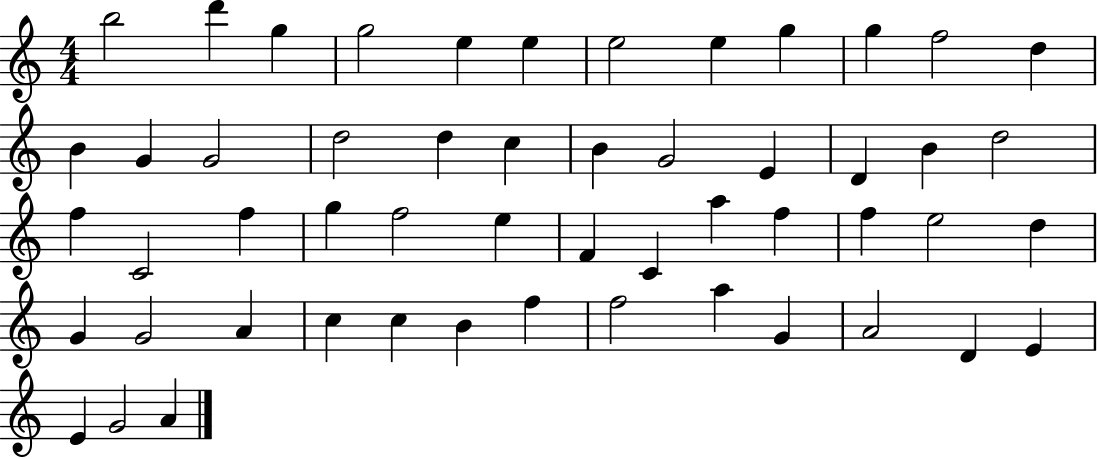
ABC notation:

X:1
T:
M:4/4
L:1/8
K:C
b4 d'2 g2 | g4 e2 e2 | e4 e2 g2 | g2 f4 d2 |
B2 G2 G4 | d4 d2 c2 | B2 G4 E2 | D2 B2 d4 |
f2 C4 f2 | g2 f4 e2 | F2 C2 a2 f2 | f2 e4 d2 |
G2 G4 A2 | c2 c2 B2 f2 | f4 a2 G2 | A4 D2 E2 |
E2 G4 A2 |]